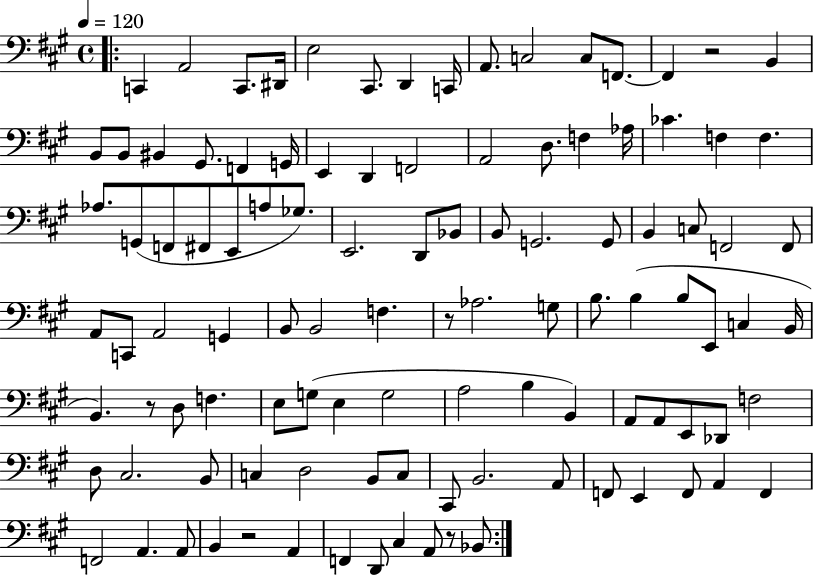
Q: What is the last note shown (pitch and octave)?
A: Bb2